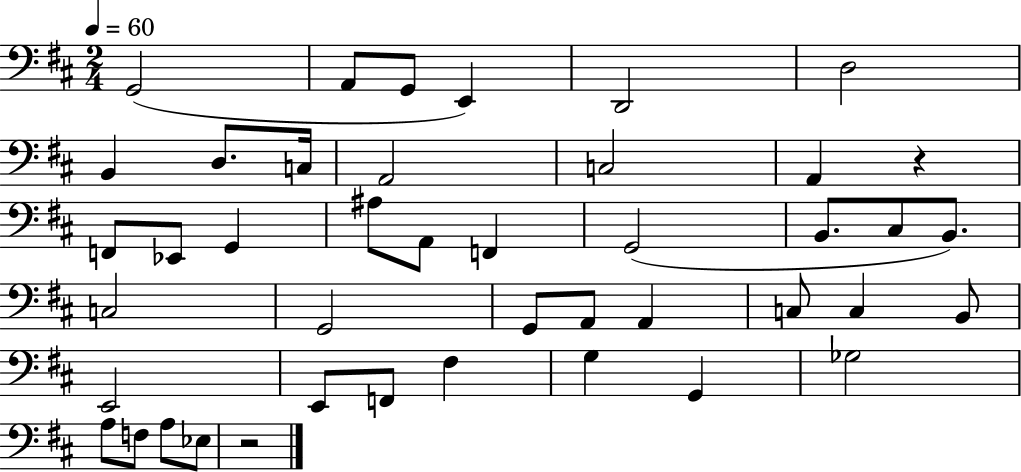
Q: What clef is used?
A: bass